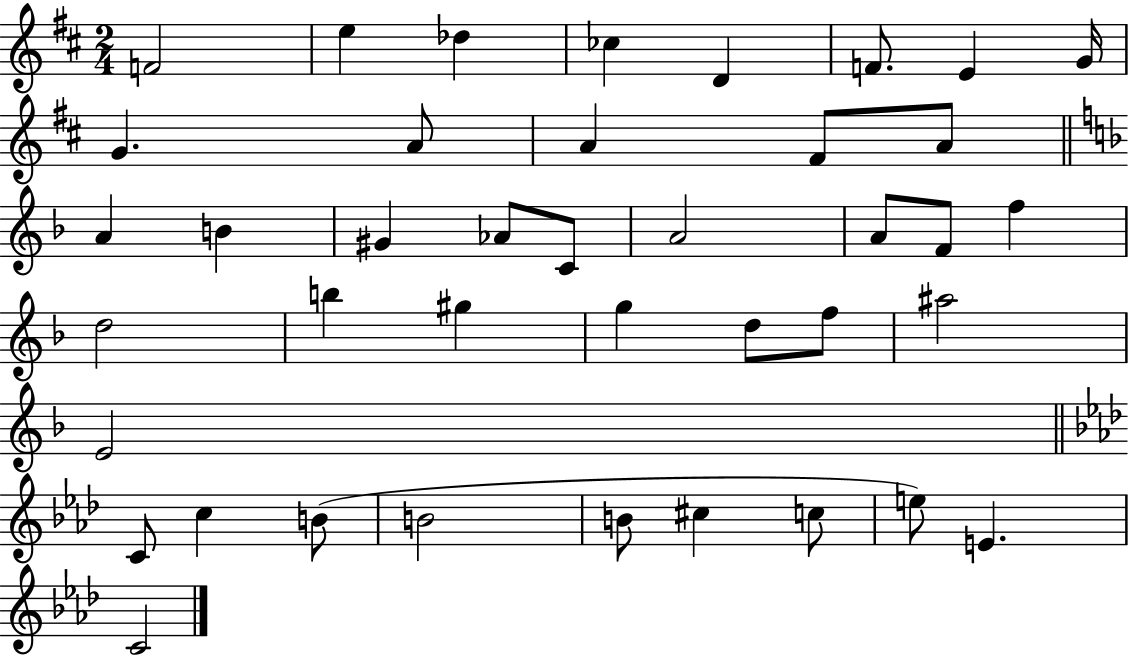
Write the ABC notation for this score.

X:1
T:
M:2/4
L:1/8
K:D
=F4 | e2 _d2 | _c2 D2 | =F3/2 E2 G/2 |
G3 A | A2 F A ||
K:F
A2 =B2 | ^G2 _A C | A4 | A F f2 |
d4 | =b2 ^g2 | g2 d f | ^a4 |
E4 ||
K:Fm
C c2 (=B | =B4 | =B ^c2 =c | =e) =E3 |
C4 |]